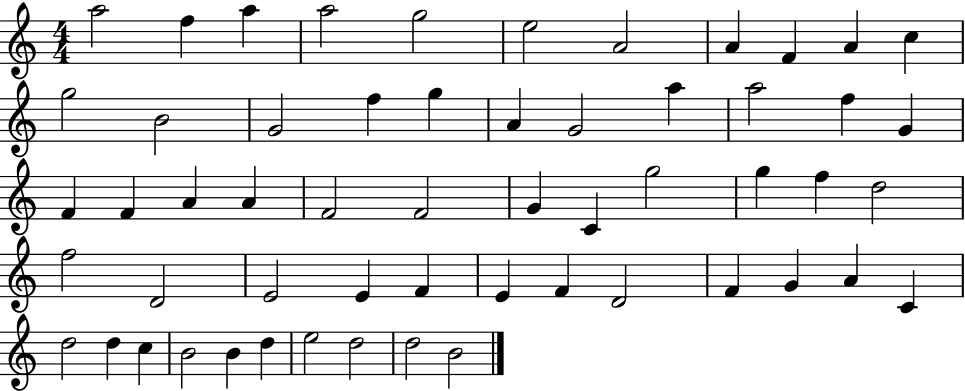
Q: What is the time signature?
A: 4/4